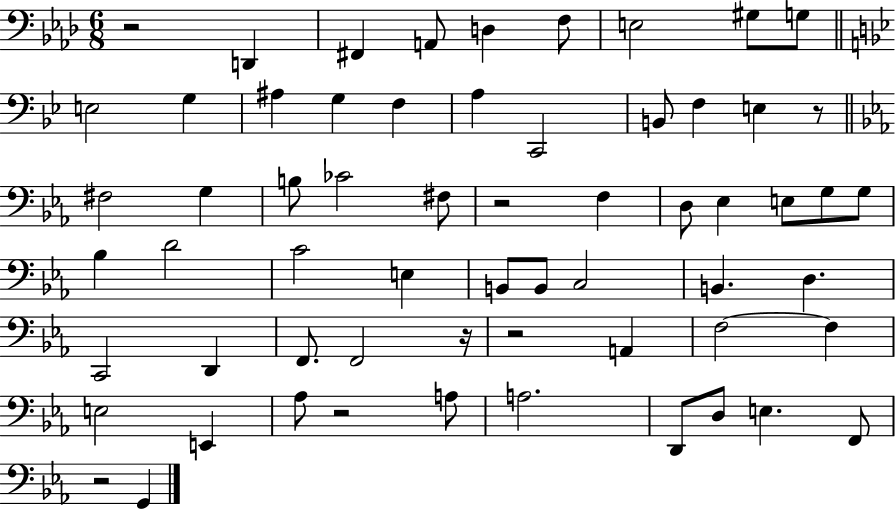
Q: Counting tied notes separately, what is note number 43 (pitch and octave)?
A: A2